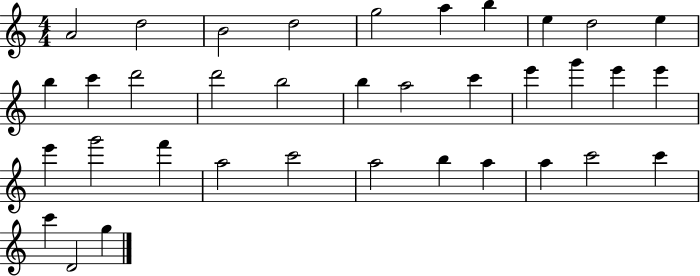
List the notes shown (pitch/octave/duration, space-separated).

A4/h D5/h B4/h D5/h G5/h A5/q B5/q E5/q D5/h E5/q B5/q C6/q D6/h D6/h B5/h B5/q A5/h C6/q E6/q G6/q E6/q E6/q E6/q G6/h F6/q A5/h C6/h A5/h B5/q A5/q A5/q C6/h C6/q C6/q D4/h G5/q